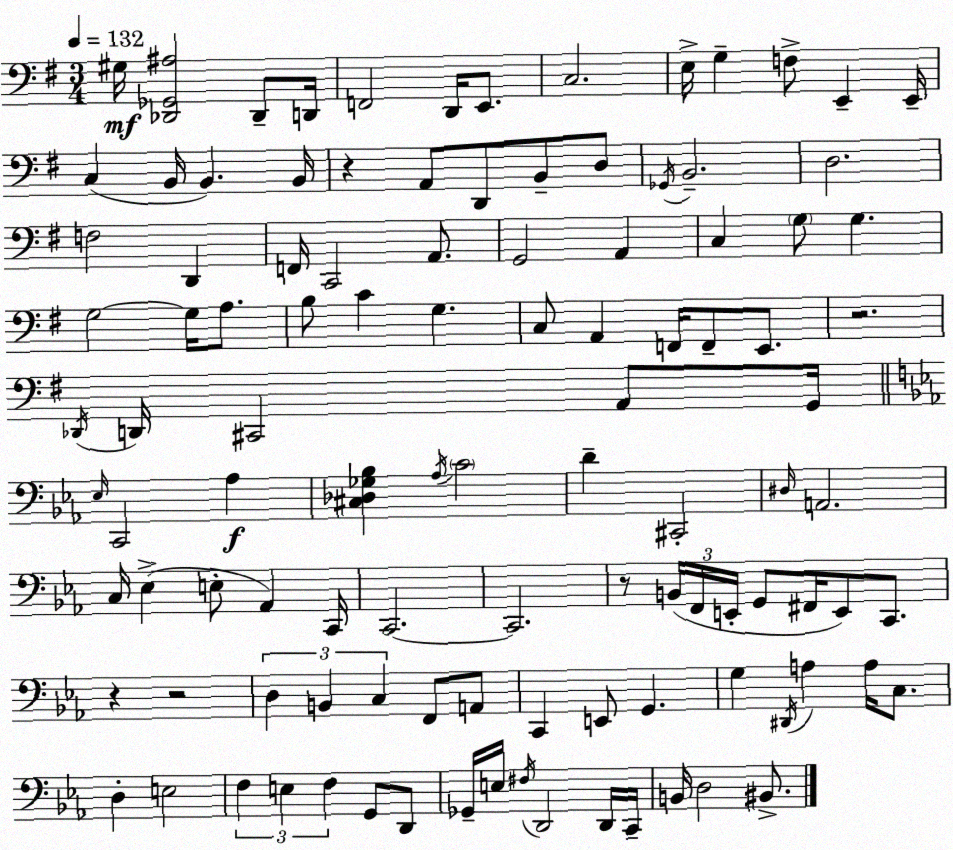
X:1
T:
M:3/4
L:1/8
Q:1/4=132
K:G clef=bass
!mf!^G,/2 [_D,,_G,,^A,]4 !tenuto!_D,, =D,,/2 | =F,,4 D,,/2 E,,3/2 | C,6 | !accent!E,/2 !tenuto!G,2 !accent!=F, !tenuto!E,,2 !tenuto!E,,/2 |
(C,2 B,,/2 B,,3) B,,/2 | z2 A,, D,, !tenuto!B,, D, | {/_G,,/2} !tenuto!B,,6 | D,6 |
=F,4 D,,2 | =F,,/2 C,,4 A,,3/2 | G,,4 A,,2 | C,2 G, G,3 |
G,4- G,/2 A,3/2 | B, C2 G,3 | C, A,,2 =F,,/2 !tenuto!=F,, E,,3/2 | z6 |
{/_D,,/2} =D,,/2 ^C,,4 A,, G,,/2 ||
K:Eb clef=bass
{E,/2} C,,4 !f!A,2 | [^C,_D,_G,B,]2 {/A,/2} =C4 | !tenuto!D2 .^C,,4 | {^D,/2} =A,,6 |
C,/2 (!accent!E,2 .=E, A,,2) C,,/2 | C,,6- | C,,6 | z (3(=B,,/2 F,,/2 .=E,,/2 G,, ^F,,/2 =E,,) C,,3/2 |
z2 z4 | (3D,2 =B,,2 C,2 F,, =A,, | C,,2 =E,, G,,3 | G,2 {/^D,,/2} =A,2 =A,/2 C,3/2 |
.D,2 =E,4 | (3F,2 =E,2 F,2 G,, D,, | !tenuto!_G,,/2 =E,/2 {/^F,/2} D,,4 D,,/2 !tenuto!C,,/2 | =B,,/2 D,4 !accent!^B,,3/2 |]